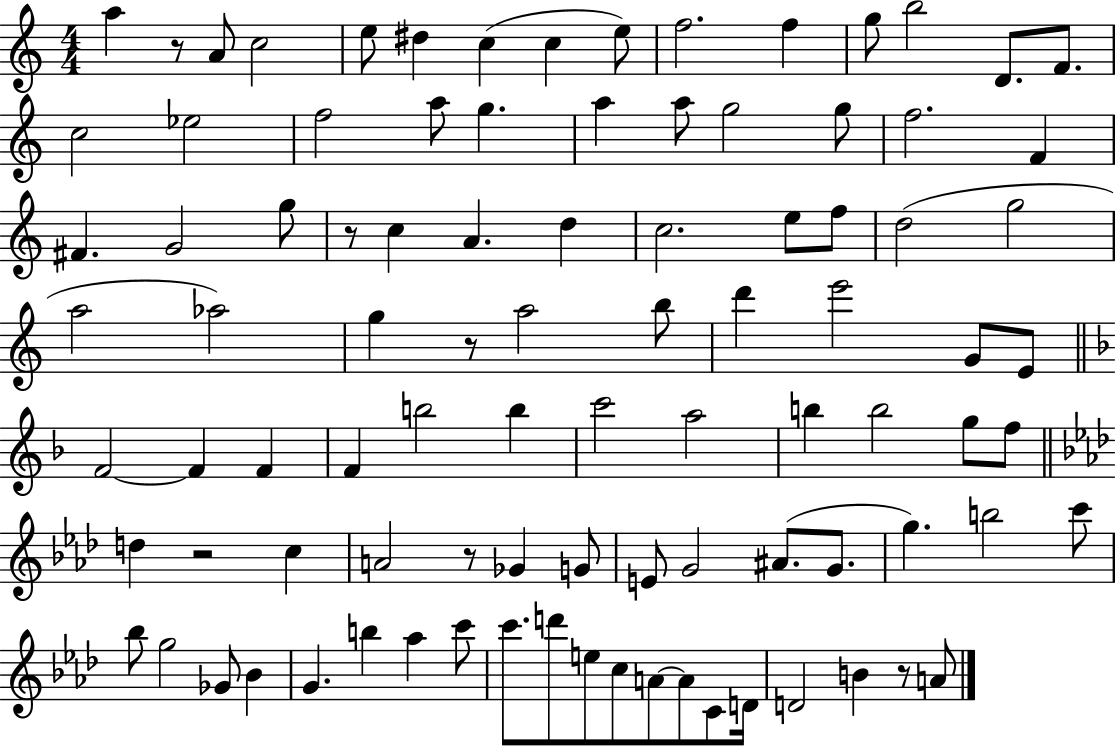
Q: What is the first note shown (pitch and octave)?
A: A5